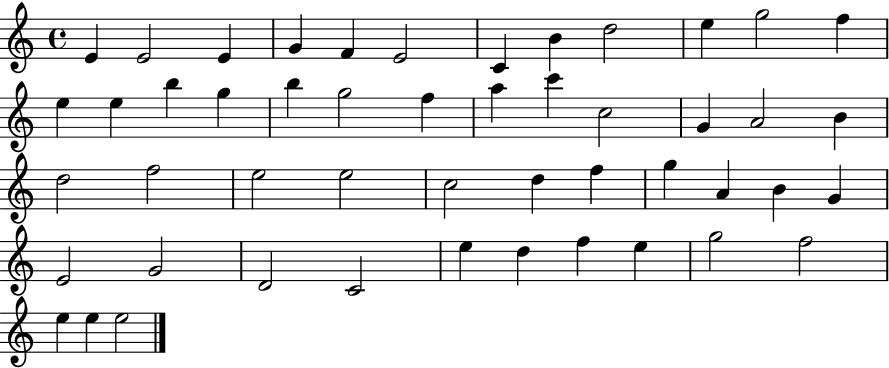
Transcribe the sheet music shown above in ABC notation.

X:1
T:
M:C
L:1/8
K:C
E2 E4 E2 | G2 F2 E4 | C2 B2 d4 | e2 g4 f2 |
e2 e2 b2 g2 | b2 g4 f2 | a2 c'2 c4 | G2 A4 B2 |
d4 f4 | e4 e4 | c4 d2 f2 | g2 A2 B2 G2 |
E4 G4 | D4 C4 | e2 d2 f2 e2 | g4 f4 |
e2 e2 e4 |]